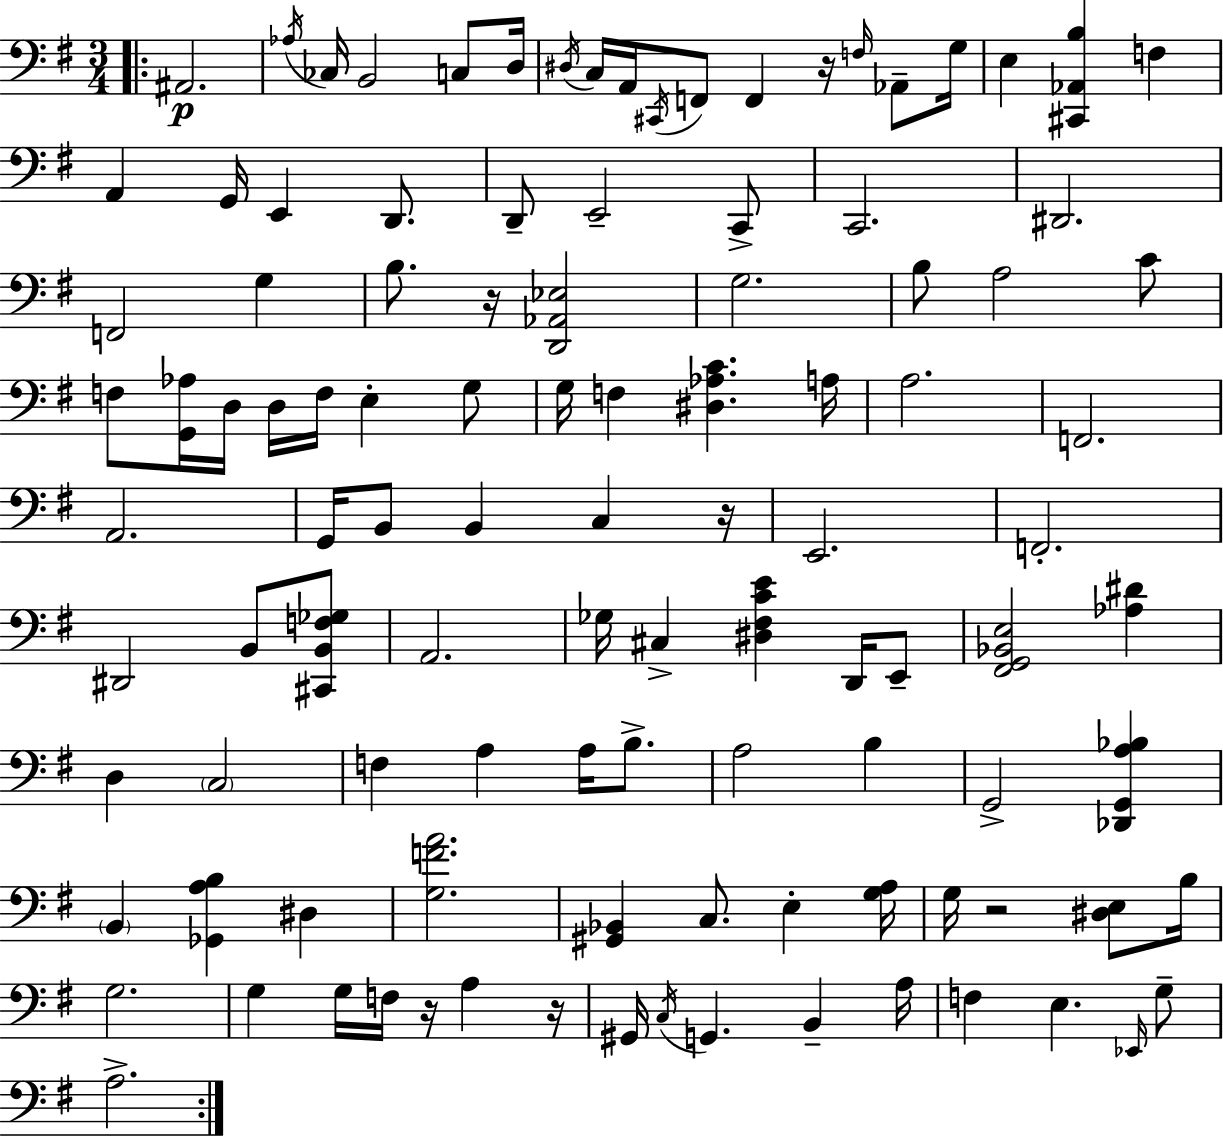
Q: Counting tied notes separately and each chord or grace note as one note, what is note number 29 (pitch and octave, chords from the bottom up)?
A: G3